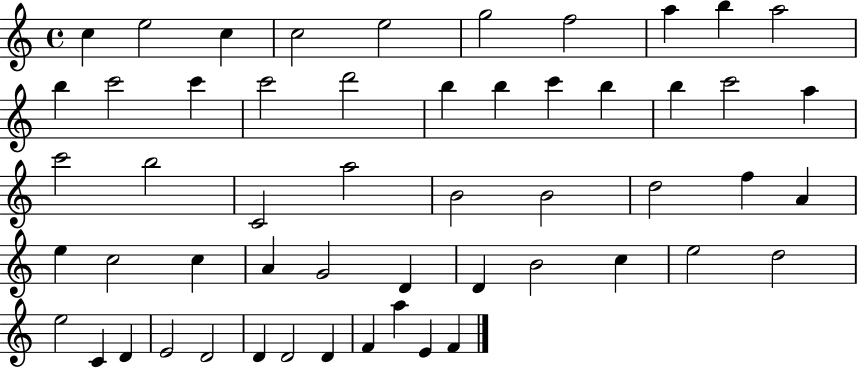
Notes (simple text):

C5/q E5/h C5/q C5/h E5/h G5/h F5/h A5/q B5/q A5/h B5/q C6/h C6/q C6/h D6/h B5/q B5/q C6/q B5/q B5/q C6/h A5/q C6/h B5/h C4/h A5/h B4/h B4/h D5/h F5/q A4/q E5/q C5/h C5/q A4/q G4/h D4/q D4/q B4/h C5/q E5/h D5/h E5/h C4/q D4/q E4/h D4/h D4/q D4/h D4/q F4/q A5/q E4/q F4/q